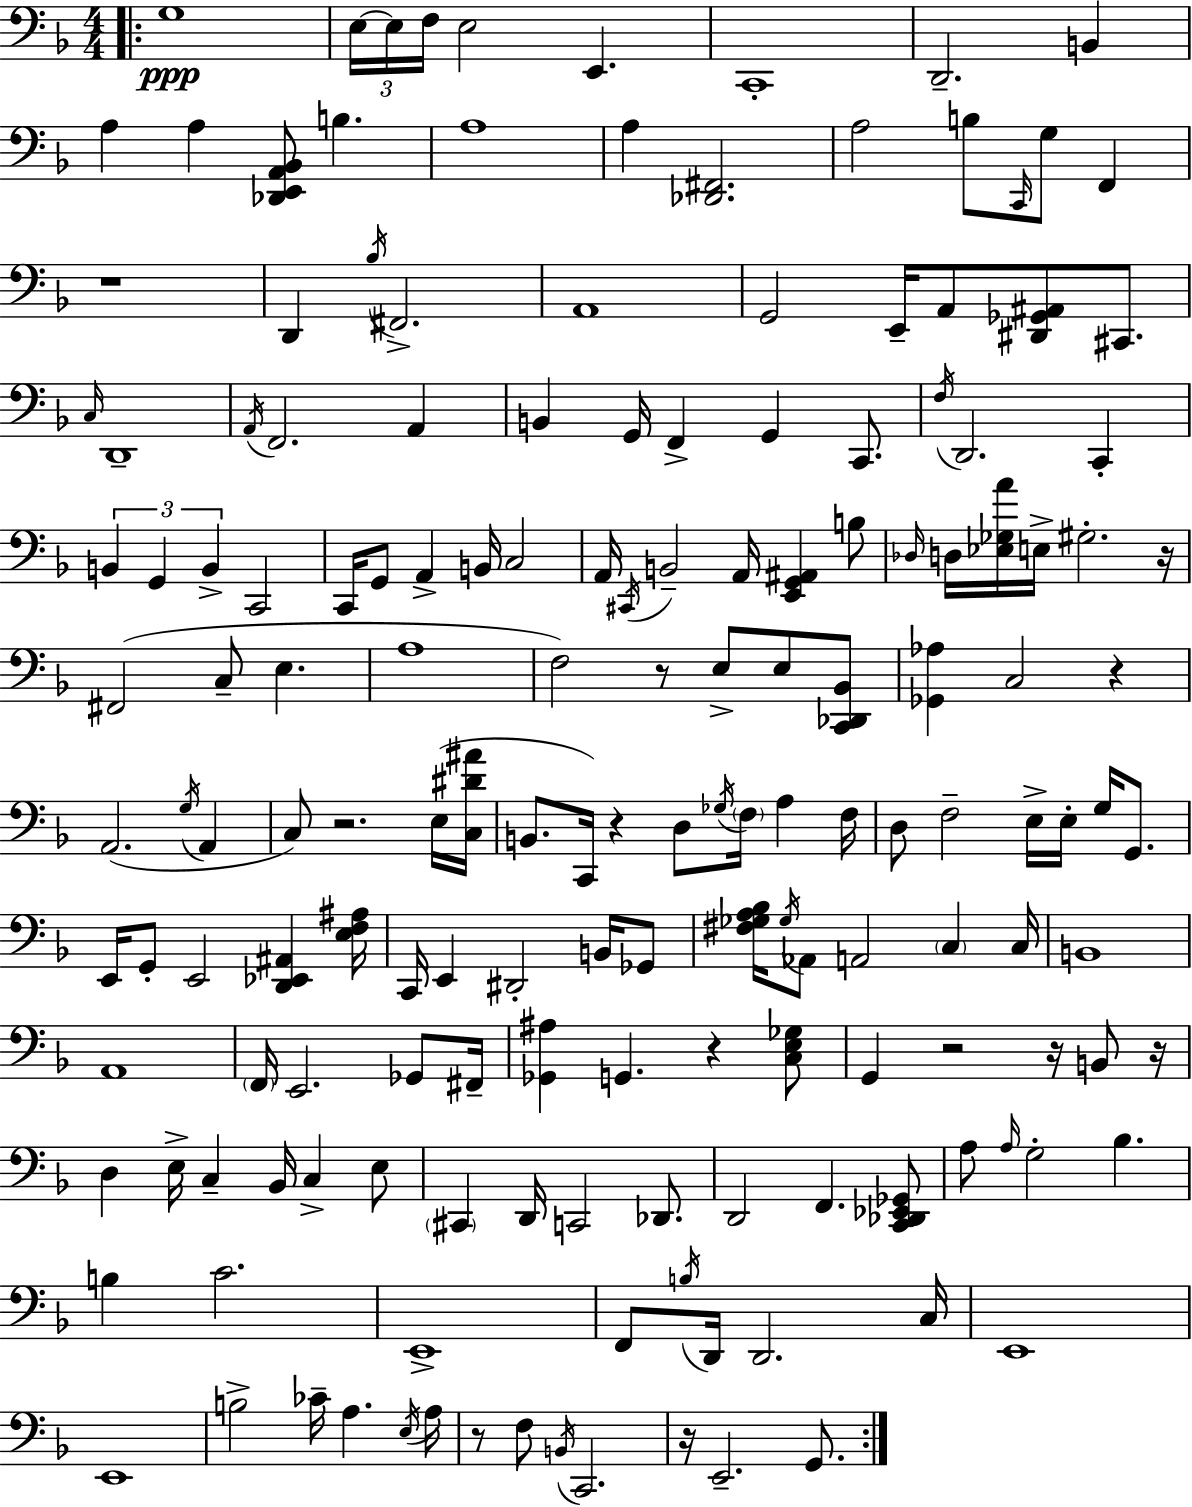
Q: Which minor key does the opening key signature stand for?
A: D minor